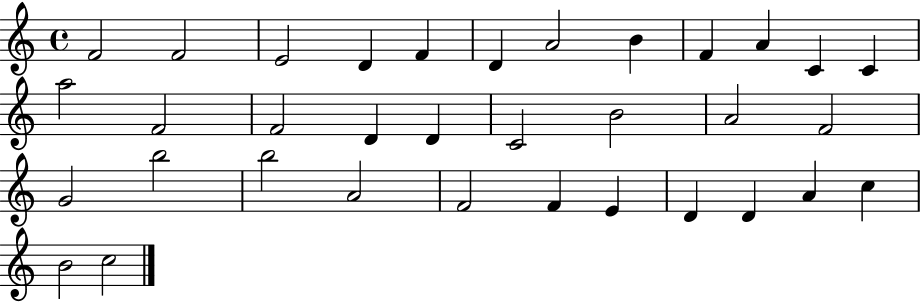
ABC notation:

X:1
T:
M:C
L:1/8
K:C
F4 F4 | E4 D2 F2 | D2 A4 B2 | F2 A2 C2 C2 |
a4 F4 | F4 D2 D2 | C4 B4 | A4 F4 |
G4 b4 | b4 A4 | F4 F2 E2 | D2 D2 A2 c2 |
B4 c4 |]